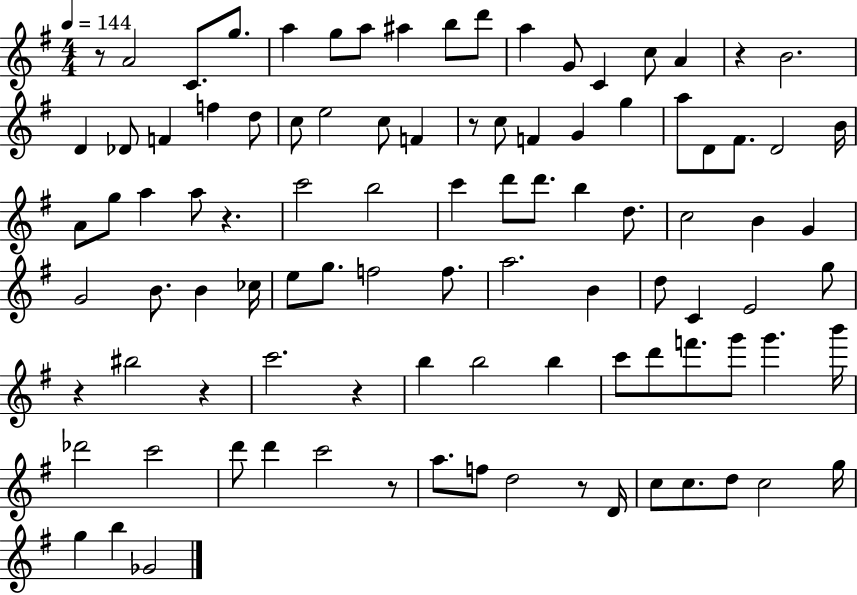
R/e A4/h C4/e. G5/e. A5/q G5/e A5/e A#5/q B5/e D6/e A5/q G4/e C4/q C5/e A4/q R/q B4/h. D4/q Db4/e F4/q F5/q D5/e C5/e E5/h C5/e F4/q R/e C5/e F4/q G4/q G5/q A5/e D4/e F#4/e. D4/h B4/s A4/e G5/e A5/q A5/e R/q. C6/h B5/h C6/q D6/e D6/e. B5/q D5/e. C5/h B4/q G4/q G4/h B4/e. B4/q Cb5/s E5/e G5/e. F5/h F5/e. A5/h. B4/q D5/e C4/q E4/h G5/e R/q B#5/h R/q C6/h. R/q B5/q B5/h B5/q C6/e D6/e F6/e. G6/e G6/q. B6/s Db6/h C6/h D6/e D6/q C6/h R/e A5/e. F5/e D5/h R/e D4/s C5/e C5/e. D5/e C5/h G5/s G5/q B5/q Gb4/h